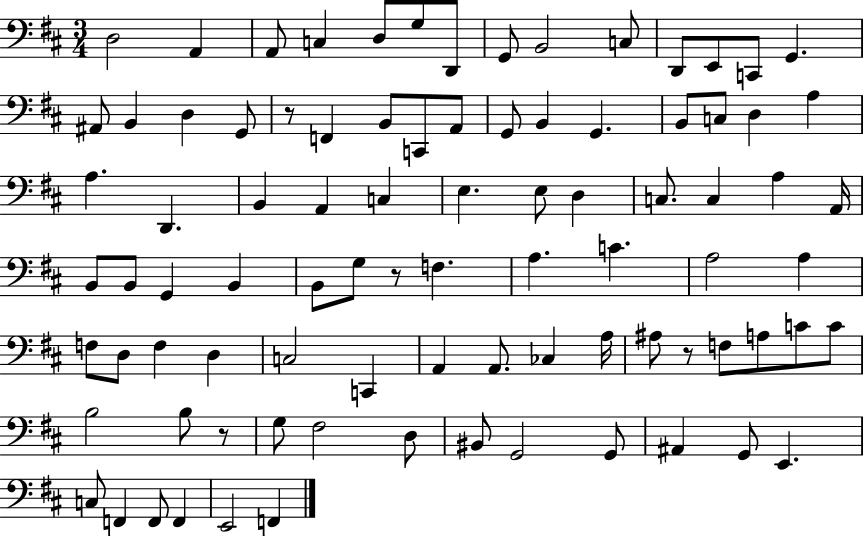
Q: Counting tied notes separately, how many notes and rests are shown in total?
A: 88